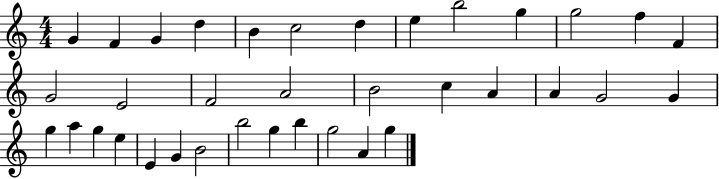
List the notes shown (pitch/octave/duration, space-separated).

G4/q F4/q G4/q D5/q B4/q C5/h D5/q E5/q B5/h G5/q G5/h F5/q F4/q G4/h E4/h F4/h A4/h B4/h C5/q A4/q A4/q G4/h G4/q G5/q A5/q G5/q E5/q E4/q G4/q B4/h B5/h G5/q B5/q G5/h A4/q G5/q